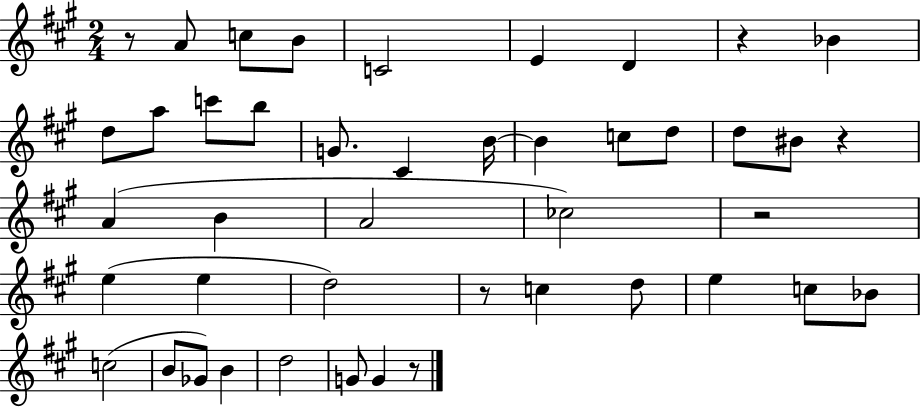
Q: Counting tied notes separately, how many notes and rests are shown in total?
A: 44